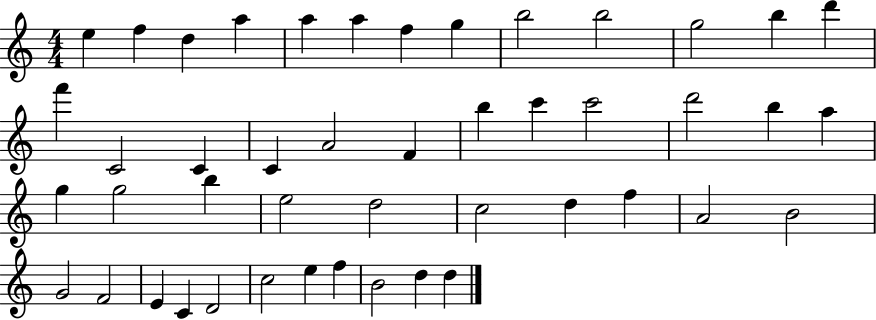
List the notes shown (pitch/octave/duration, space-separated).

E5/q F5/q D5/q A5/q A5/q A5/q F5/q G5/q B5/h B5/h G5/h B5/q D6/q F6/q C4/h C4/q C4/q A4/h F4/q B5/q C6/q C6/h D6/h B5/q A5/q G5/q G5/h B5/q E5/h D5/h C5/h D5/q F5/q A4/h B4/h G4/h F4/h E4/q C4/q D4/h C5/h E5/q F5/q B4/h D5/q D5/q